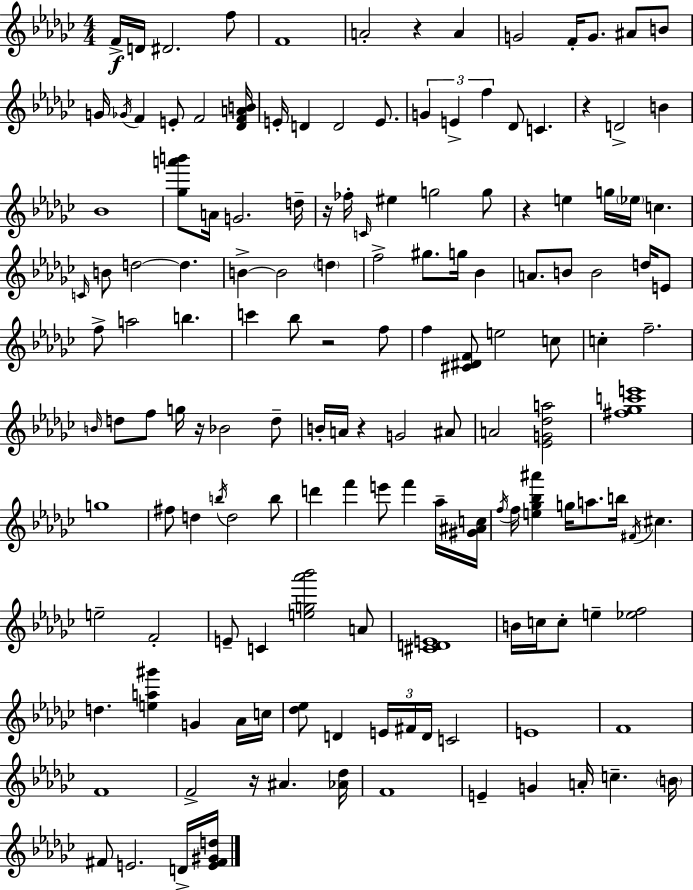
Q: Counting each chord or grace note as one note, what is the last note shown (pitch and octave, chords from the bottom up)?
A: [E4,F#4,G#4,D5]